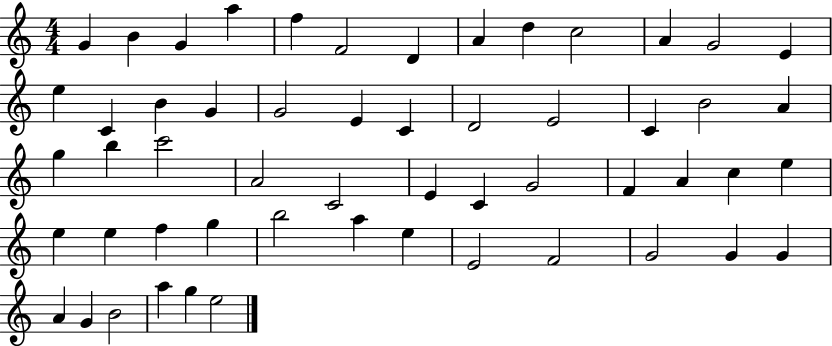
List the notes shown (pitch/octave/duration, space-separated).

G4/q B4/q G4/q A5/q F5/q F4/h D4/q A4/q D5/q C5/h A4/q G4/h E4/q E5/q C4/q B4/q G4/q G4/h E4/q C4/q D4/h E4/h C4/q B4/h A4/q G5/q B5/q C6/h A4/h C4/h E4/q C4/q G4/h F4/q A4/q C5/q E5/q E5/q E5/q F5/q G5/q B5/h A5/q E5/q E4/h F4/h G4/h G4/q G4/q A4/q G4/q B4/h A5/q G5/q E5/h